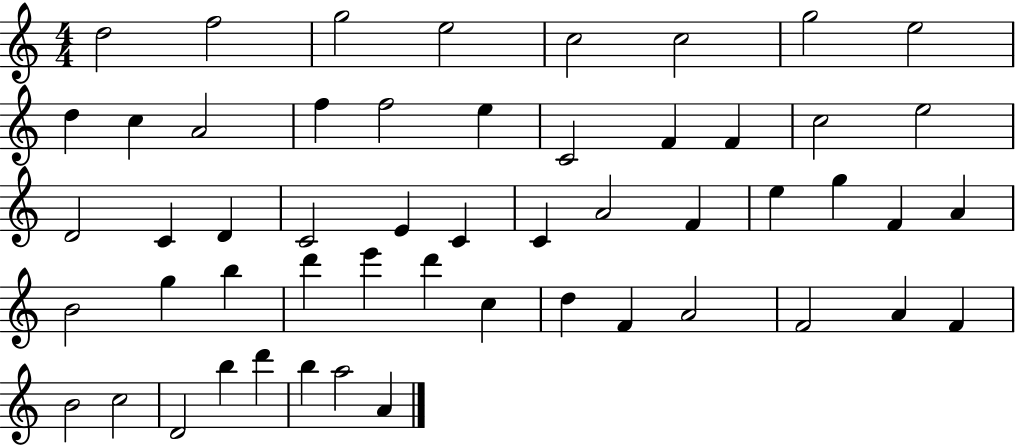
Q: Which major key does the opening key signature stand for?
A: C major